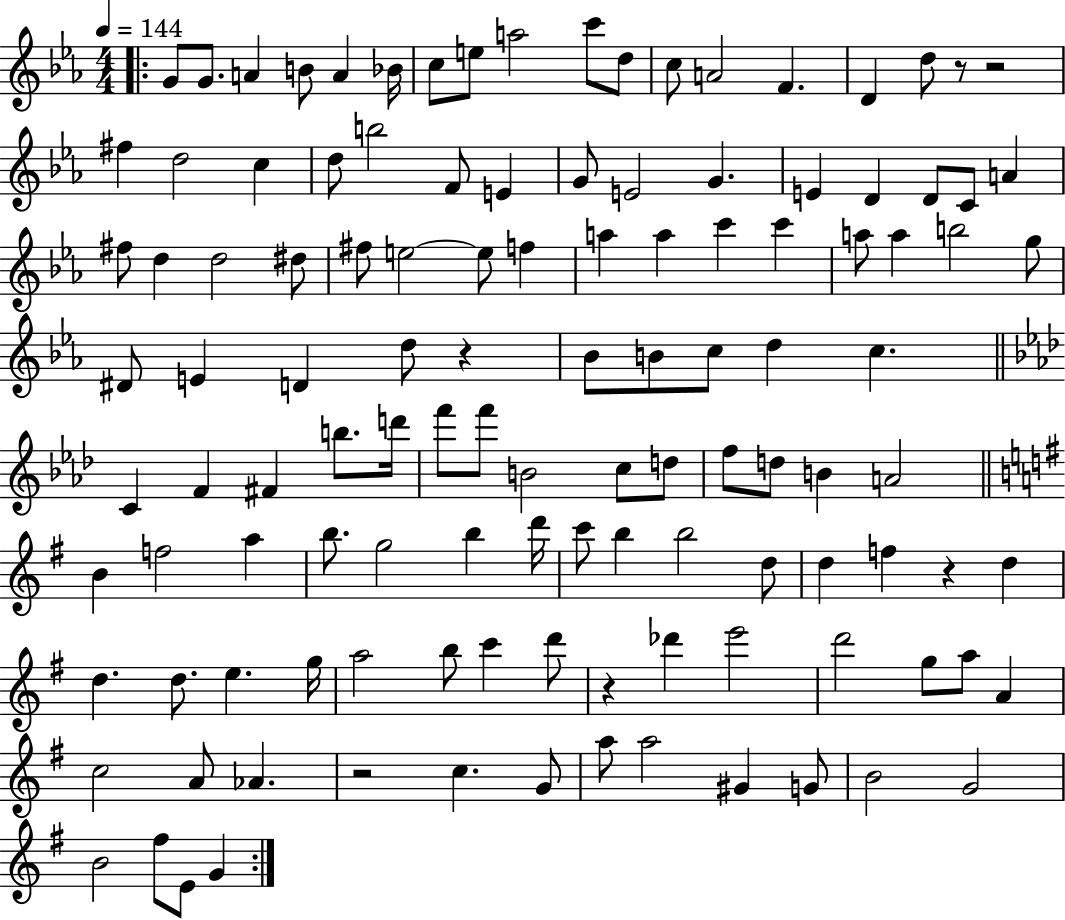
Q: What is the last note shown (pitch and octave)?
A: G4